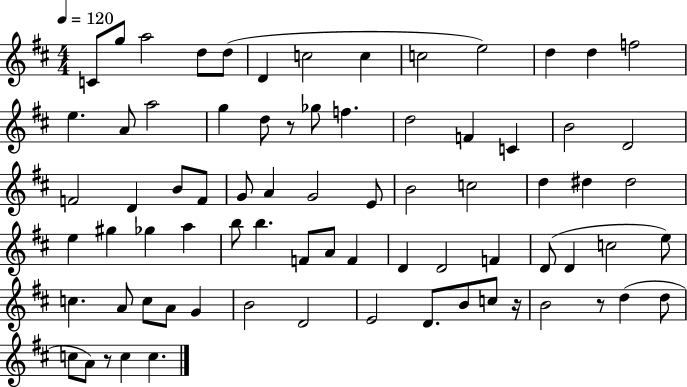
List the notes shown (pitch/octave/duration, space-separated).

C4/e G5/e A5/h D5/e D5/e D4/q C5/h C5/q C5/h E5/h D5/q D5/q F5/h E5/q. A4/e A5/h G5/q D5/e R/e Gb5/e F5/q. D5/h F4/q C4/q B4/h D4/h F4/h D4/q B4/e F4/e G4/e A4/q G4/h E4/e B4/h C5/h D5/q D#5/q D#5/h E5/q G#5/q Gb5/q A5/q B5/e B5/q. F4/e A4/e F4/q D4/q D4/h F4/q D4/e D4/q C5/h E5/e C5/q. A4/e C5/e A4/e G4/q B4/h D4/h E4/h D4/e. B4/e C5/e R/s B4/h R/e D5/q D5/e C5/e A4/e R/e C5/q C5/q.